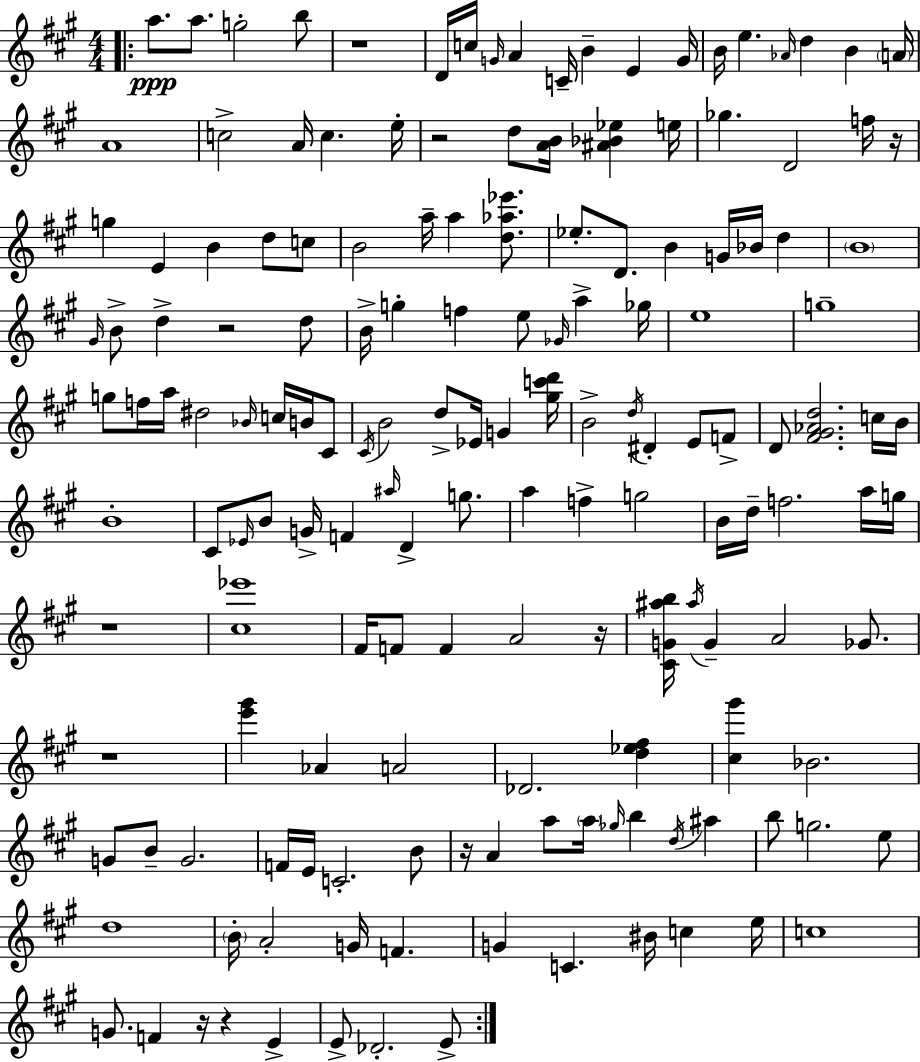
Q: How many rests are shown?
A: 10